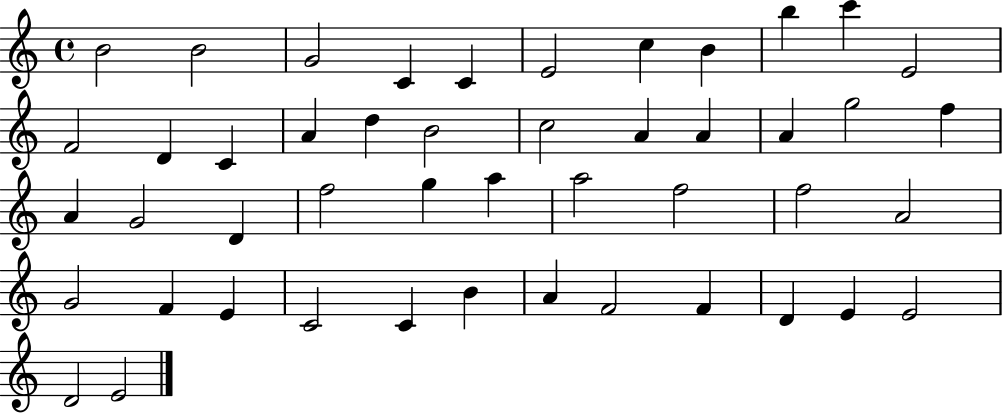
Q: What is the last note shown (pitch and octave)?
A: E4